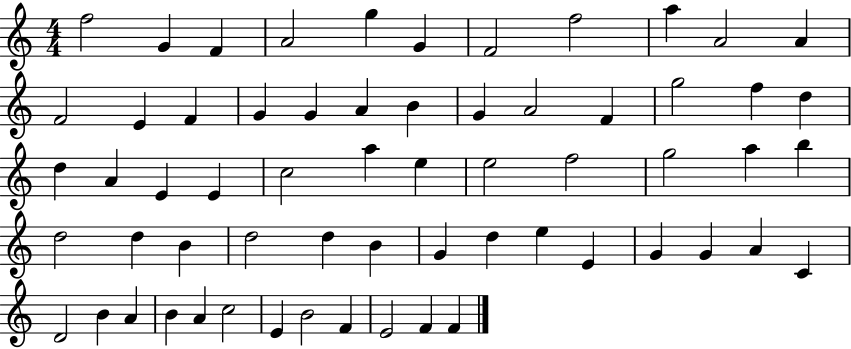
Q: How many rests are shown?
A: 0